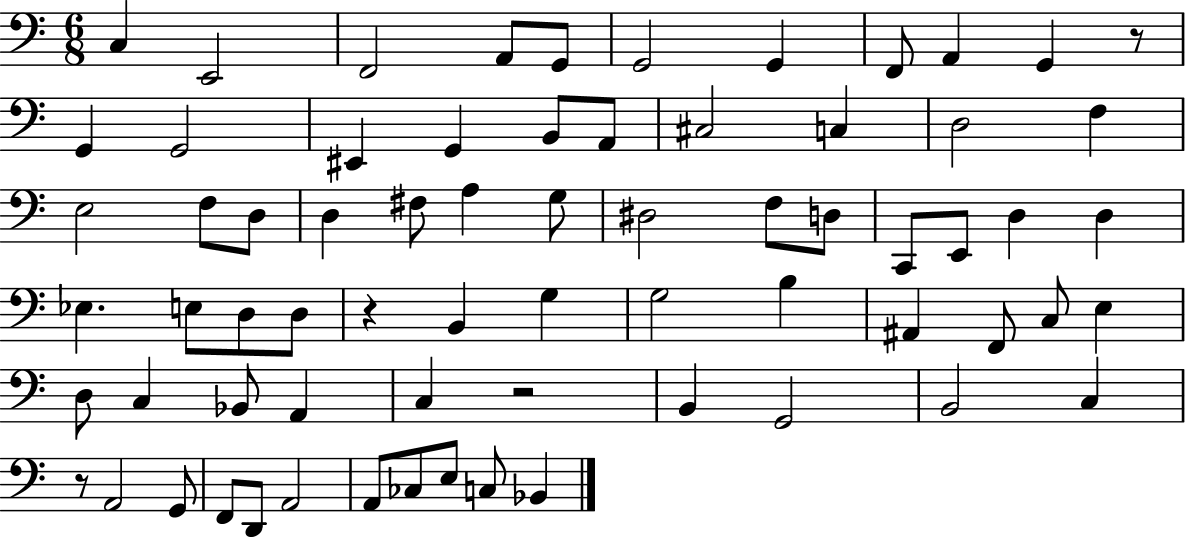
X:1
T:
M:6/8
L:1/8
K:C clef=bass
C,2 E,,4 | F,,4 A,, G,, | G,,4 G,,2 | F,, A,,2 G,,2 z |
G,,2 G,,4 | ^E,,2 G,,2 B,, A,, | ^C,4 =C,2 | D,4 F,2 |
E,4 F, D, | D,2 ^F, A,2 G, | ^D,4 F, =D, | C,, E,, D,2 D,2 |
_E,3 =E, D, D, | z2 B,,2 G,2 | G,4 B,2 | ^A,,2 F,, C, E,2 |
D, C,2 _B,, A,,2 | C,2 z4 | B,,2 G,,4 | B,,4 C,2 |
z A,,4 G,, | F,, D,, A,,4 | A,, _C, E, =C, _B,,2 |]